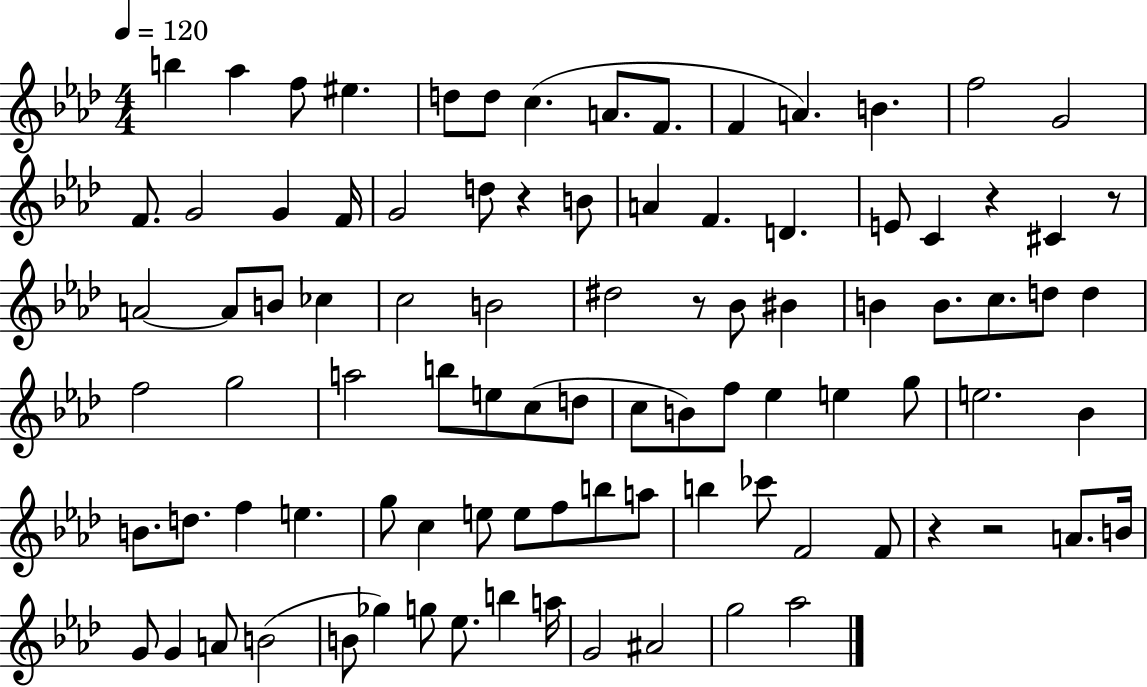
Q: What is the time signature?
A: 4/4